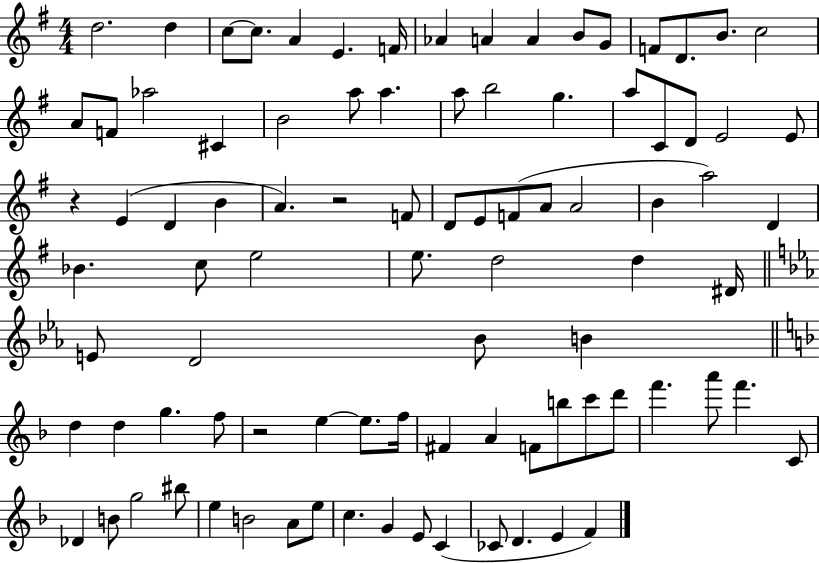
D5/h. D5/q C5/e C5/e. A4/q E4/q. F4/s Ab4/q A4/q A4/q B4/e G4/e F4/e D4/e. B4/e. C5/h A4/e F4/e Ab5/h C#4/q B4/h A5/e A5/q. A5/e B5/h G5/q. A5/e C4/e D4/e E4/h E4/e R/q E4/q D4/q B4/q A4/q. R/h F4/e D4/e E4/e F4/e A4/e A4/h B4/q A5/h D4/q Bb4/q. C5/e E5/h E5/e. D5/h D5/q D#4/s E4/e D4/h Bb4/e B4/q D5/q D5/q G5/q. F5/e R/h E5/q E5/e. F5/s F#4/q A4/q F4/e B5/e C6/e D6/e F6/q. A6/e F6/q. C4/e Db4/q B4/e G5/h B#5/e E5/q B4/h A4/e E5/e C5/q. G4/q E4/e C4/q Cb4/e D4/q. E4/q F4/q